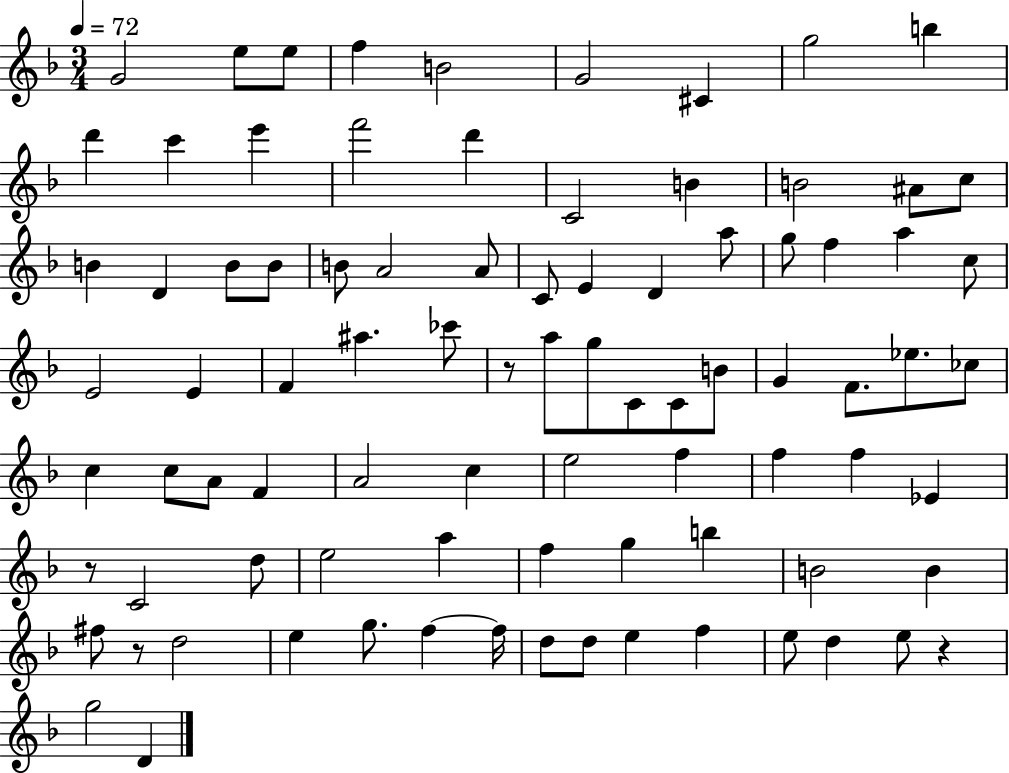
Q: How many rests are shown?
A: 4